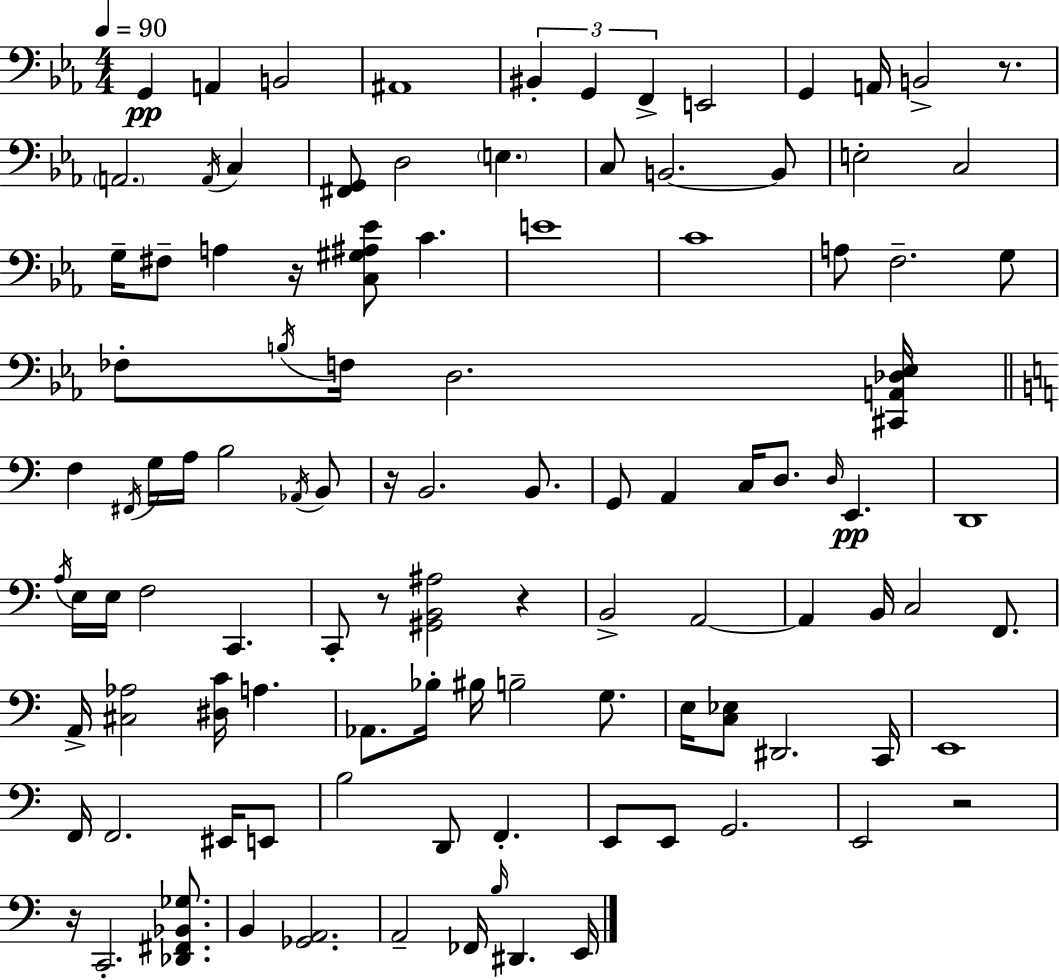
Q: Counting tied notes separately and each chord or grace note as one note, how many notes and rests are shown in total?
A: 107